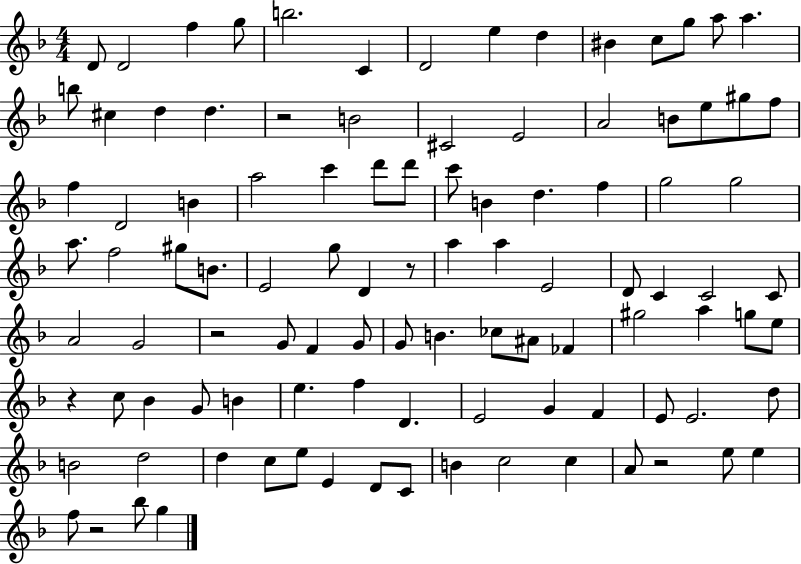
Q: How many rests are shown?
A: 6